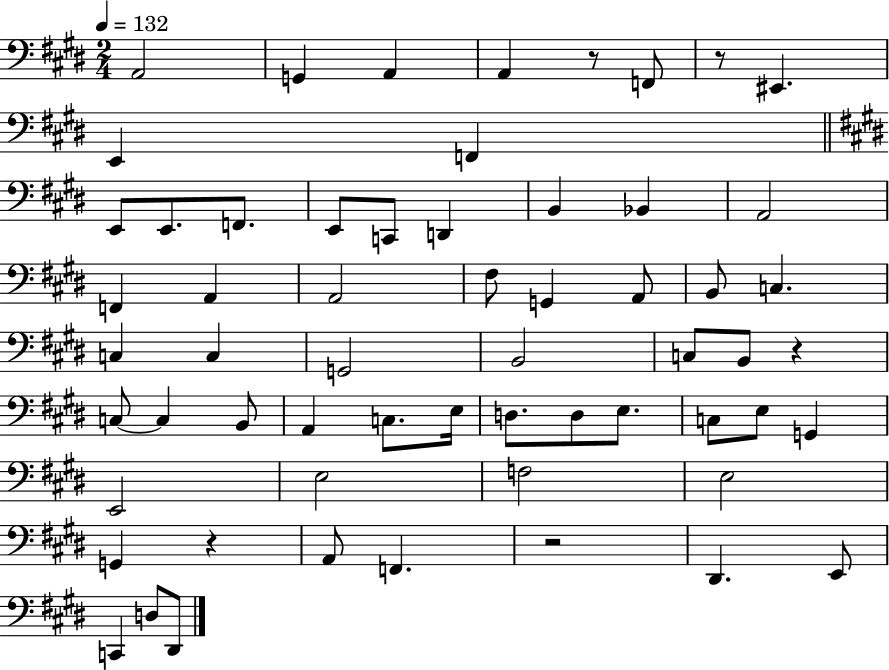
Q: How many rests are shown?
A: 5